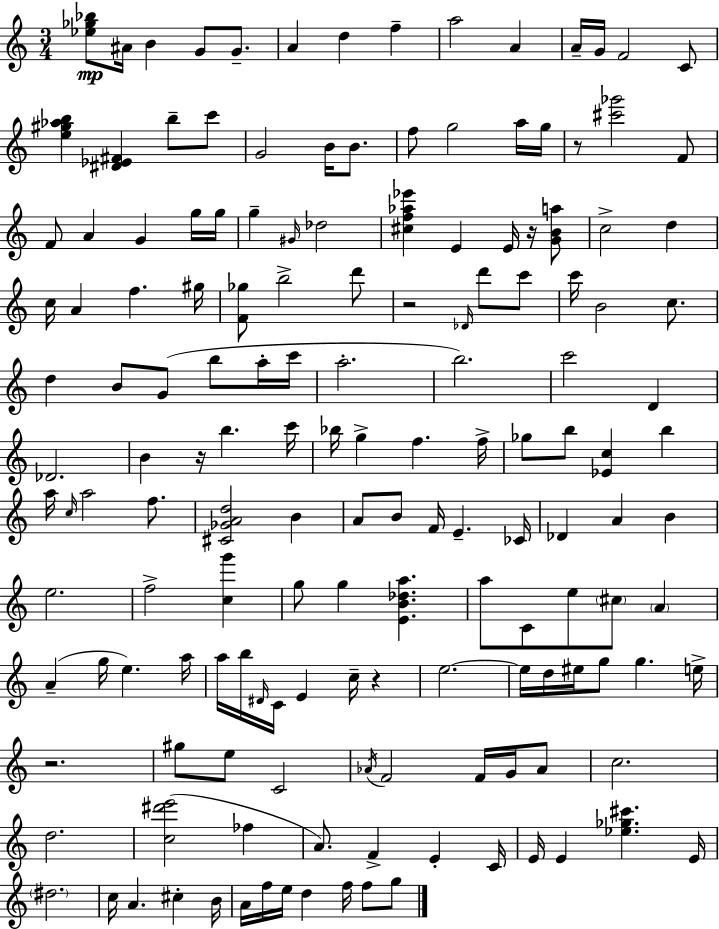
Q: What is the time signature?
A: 3/4